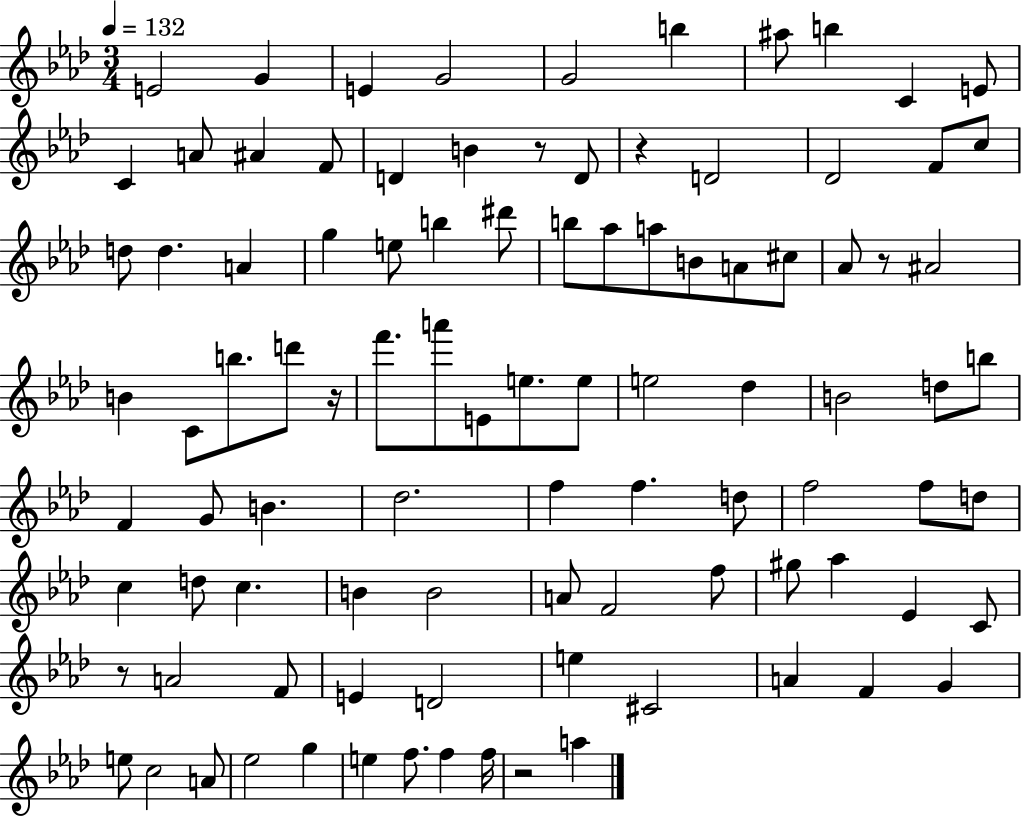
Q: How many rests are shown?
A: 6